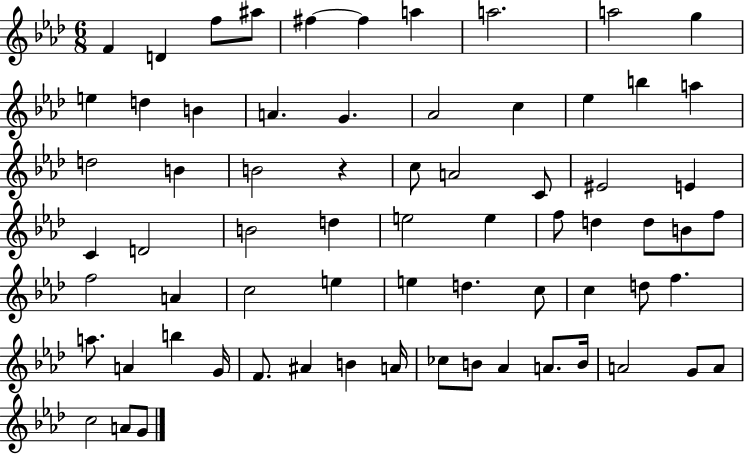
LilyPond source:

{
  \clef treble
  \numericTimeSignature
  \time 6/8
  \key aes \major
  f'4 d'4 f''8 ais''8 | fis''4~ fis''4 a''4 | a''2. | a''2 g''4 | \break e''4 d''4 b'4 | a'4. g'4. | aes'2 c''4 | ees''4 b''4 a''4 | \break d''2 b'4 | b'2 r4 | c''8 a'2 c'8 | eis'2 e'4 | \break c'4 d'2 | b'2 d''4 | e''2 e''4 | f''8 d''4 d''8 b'8 f''8 | \break f''2 a'4 | c''2 e''4 | e''4 d''4. c''8 | c''4 d''8 f''4. | \break a''8. a'4 b''4 g'16 | f'8. ais'4 b'4 a'16 | ces''8 b'8 aes'4 a'8. b'16 | a'2 g'8 a'8 | \break c''2 a'8 g'8 | \bar "|."
}